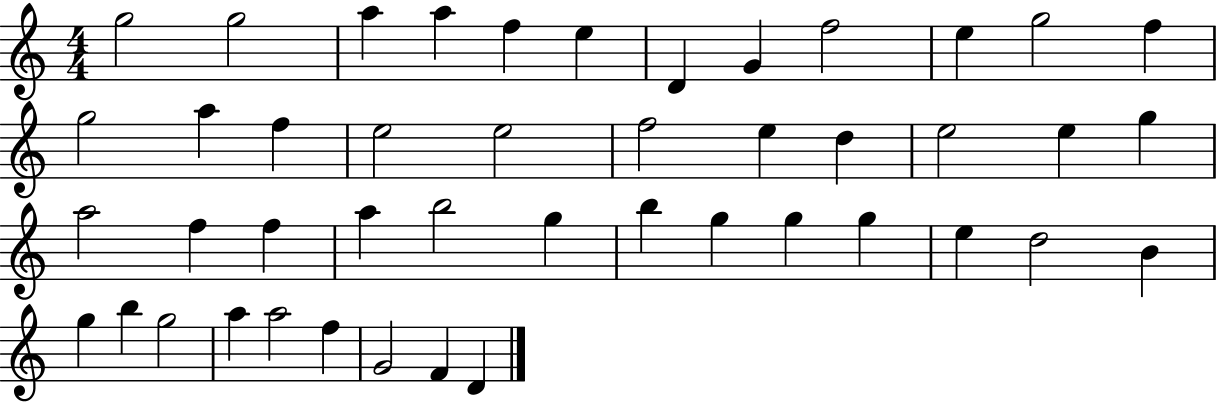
G5/h G5/h A5/q A5/q F5/q E5/q D4/q G4/q F5/h E5/q G5/h F5/q G5/h A5/q F5/q E5/h E5/h F5/h E5/q D5/q E5/h E5/q G5/q A5/h F5/q F5/q A5/q B5/h G5/q B5/q G5/q G5/q G5/q E5/q D5/h B4/q G5/q B5/q G5/h A5/q A5/h F5/q G4/h F4/q D4/q